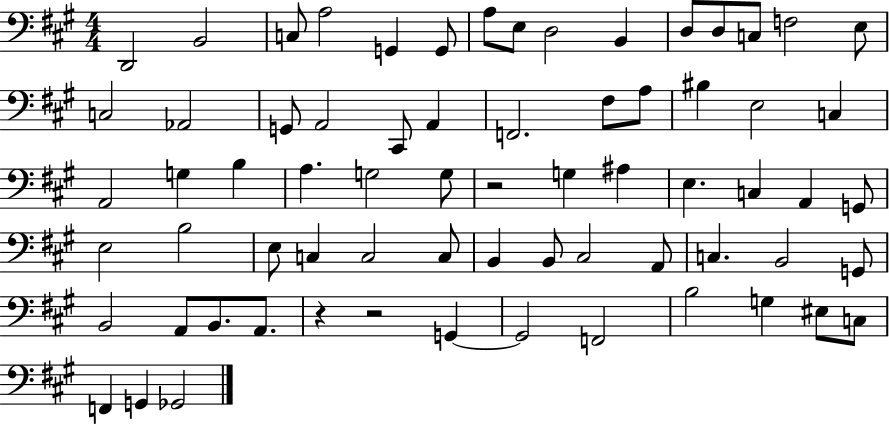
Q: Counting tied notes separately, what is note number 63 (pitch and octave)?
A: C3